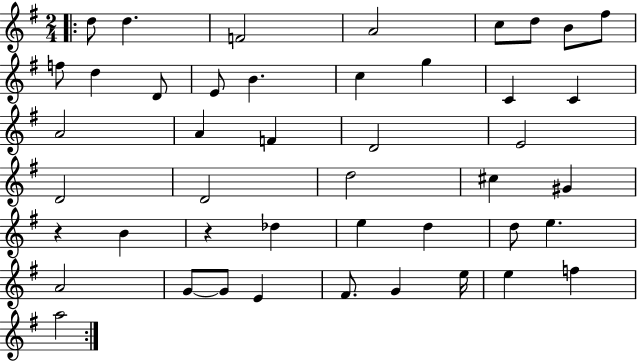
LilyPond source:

{
  \clef treble
  \numericTimeSignature
  \time 2/4
  \key g \major
  \repeat volta 2 { \bar ".|:" d''8 d''4. | f'2 | a'2 | c''8 d''8 b'8 fis''8 | \break f''8 d''4 d'8 | e'8 b'4. | c''4 g''4 | c'4 c'4 | \break a'2 | a'4 f'4 | d'2 | e'2 | \break d'2 | d'2 | d''2 | cis''4 gis'4 | \break r4 b'4 | r4 des''4 | e''4 d''4 | d''8 e''4. | \break a'2 | g'8~ g'8 e'4 | fis'8. g'4 e''16 | e''4 f''4 | \break a''2 | }
}